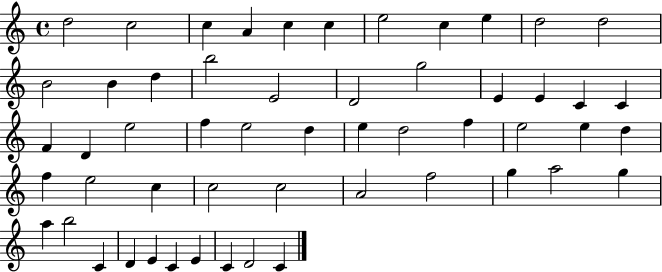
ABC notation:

X:1
T:
M:C
L:1/8
K:C
d4 c4 | c2 A2 c2 c2 | e4 c2 e2 | d4 d4 |
B4 B2 d2 | b4 E4 | D4 g4 | E2 E2 C2 C2 |
F2 D2 e4 | f2 e4 d2 | e2 d4 f2 | e4 e2 d2 |
f2 e4 c2 | c4 c4 | A4 f4 | g2 a4 g2 |
a2 b4 C2 | D2 E2 C2 E2 | C2 D4 C2 |]